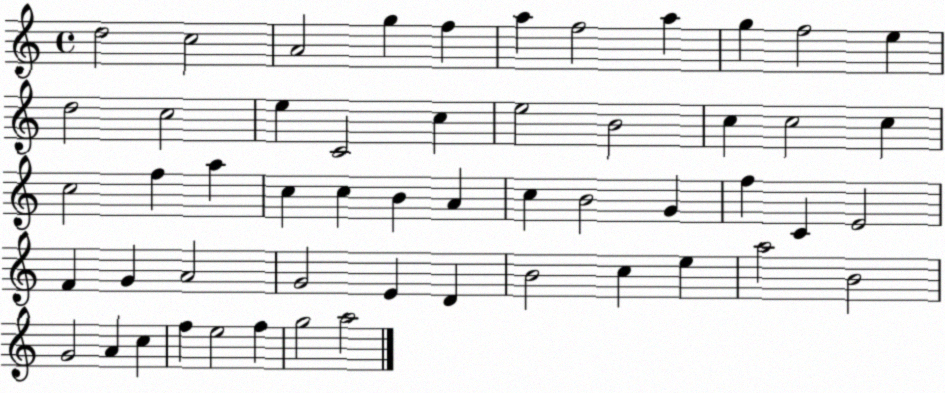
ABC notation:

X:1
T:
M:C
L:1/8
K:C
d4 c4 | A4 g2 f2 | a2 f4 a2 | g2 f4 e2 |
d4 c4 | e2 C4 c2 | e4 B4 | c2 c4 c2 |
c4 f2 a2 | c2 c2 B2 A2 | c2 B4 G2 | f2 C2 E4 |
F2 G2 A4 | G4 E2 D2 | B4 c2 e2 | a4 B4 |
G4 A2 c2 | f2 e4 f2 | g4 a4 |]